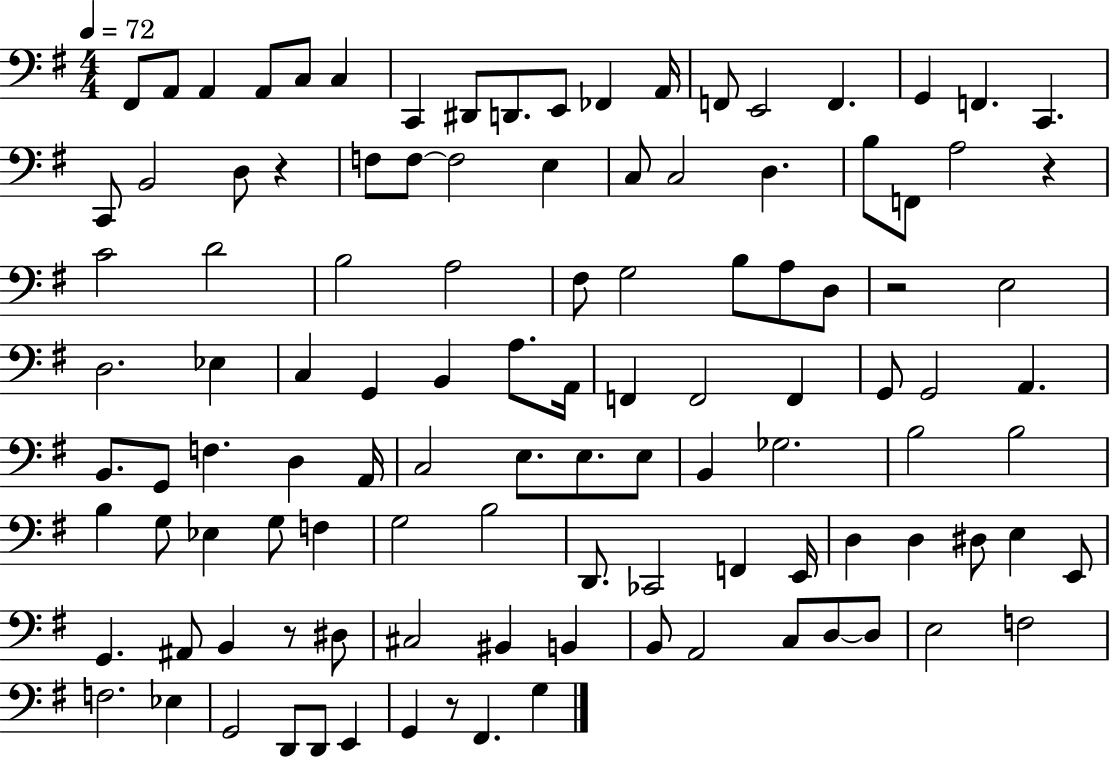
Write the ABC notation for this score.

X:1
T:
M:4/4
L:1/8
Q:1/4=72
K:G clef=bass
F,, A,, A,,2 A,, C, C,2 | C,,2 ^D,, =D,,3/2 E,, _F,,2 A,,/2 | =F,, E,,4 =F,,3 | G,,2 =F,,3 C,,3 |
C,, B,,4 D, z2 | =F, =F,- =F,4 E,2 | C, C,4 D,3 | B, =F,, A,4 z2 |
C4 D4 | B,4 A,4 | F, G,4 B, A, D, | z4 E,4 |
D,6 _E,2 | C,2 G,,2 B,,2 A,3/2 A,,/2 | =F,,2 =F,,4 =F,,2 | G,, G,,4 A,,3 |
B,,3/2 G,, =F,3 D,2 A,,/2 | C,4 E,3/2 E,3/2 E, | B,,2 _G,6 | B,4 B,4 |
B,2 G, _E,2 G, =F,2 | G,4 B,4 | D,,3/2 _C,,4 =F,,2 E,,/2 | D,2 D,2 ^D, E,2 E,, |
G,,3 ^A,, B,,2 z ^D, | ^C,4 ^B,,2 =B,,2 | B,, A,,4 C, D,- D, | E,4 =F,4 |
=F,6 _E,2 | G,,4 D,, D,, E,,2 | G,,2 z F,,3 G,2 |]